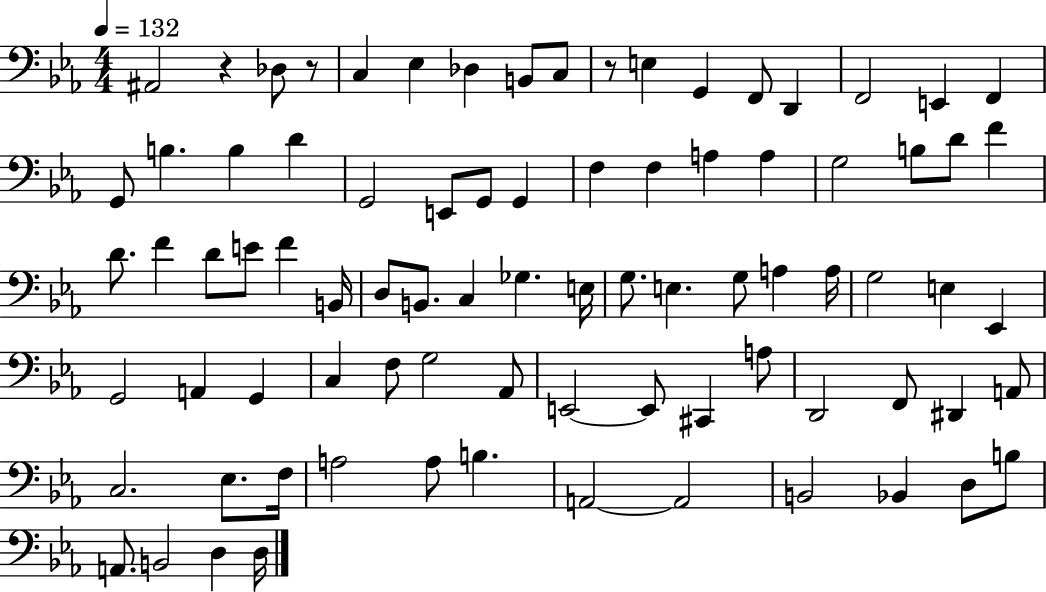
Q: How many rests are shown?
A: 3